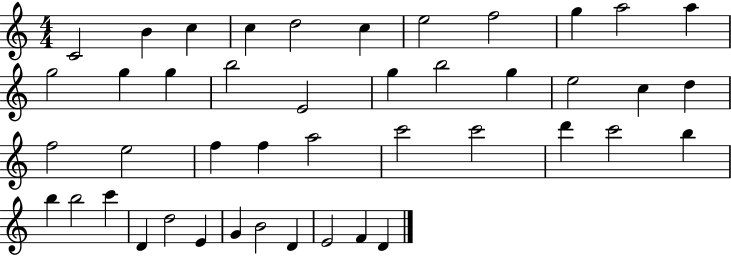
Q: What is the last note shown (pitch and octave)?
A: D4